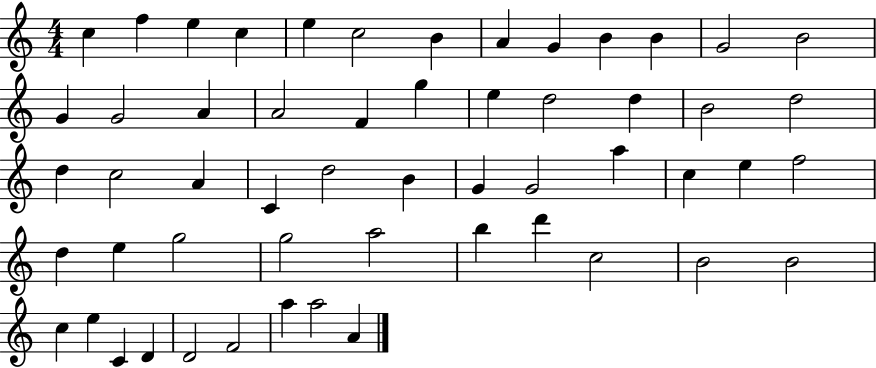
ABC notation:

X:1
T:
M:4/4
L:1/8
K:C
c2 f2 e2 c2 | e2 c4 B2 | A2 G2 B2 B2 | G4 B4 |
G2 G4 A2 | A4 F2 g2 | e2 d4 d2 | B4 d4 |
d2 c4 A2 | C2 d4 B2 | G2 G4 a2 | c2 e2 f4 |
d2 e2 g4 | g4 a4 | b2 d'2 c4 | B4 B4 |
c2 e2 C2 D2 | D4 F4 | a2 a4 A2 |]